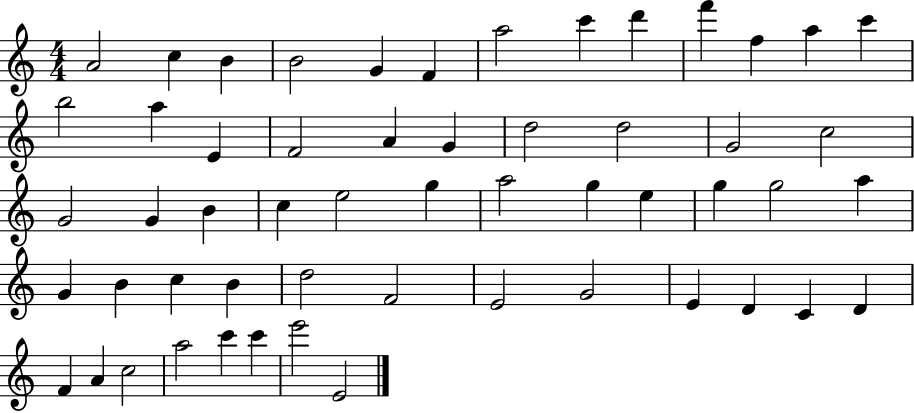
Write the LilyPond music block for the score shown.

{
  \clef treble
  \numericTimeSignature
  \time 4/4
  \key c \major
  a'2 c''4 b'4 | b'2 g'4 f'4 | a''2 c'''4 d'''4 | f'''4 f''4 a''4 c'''4 | \break b''2 a''4 e'4 | f'2 a'4 g'4 | d''2 d''2 | g'2 c''2 | \break g'2 g'4 b'4 | c''4 e''2 g''4 | a''2 g''4 e''4 | g''4 g''2 a''4 | \break g'4 b'4 c''4 b'4 | d''2 f'2 | e'2 g'2 | e'4 d'4 c'4 d'4 | \break f'4 a'4 c''2 | a''2 c'''4 c'''4 | e'''2 e'2 | \bar "|."
}